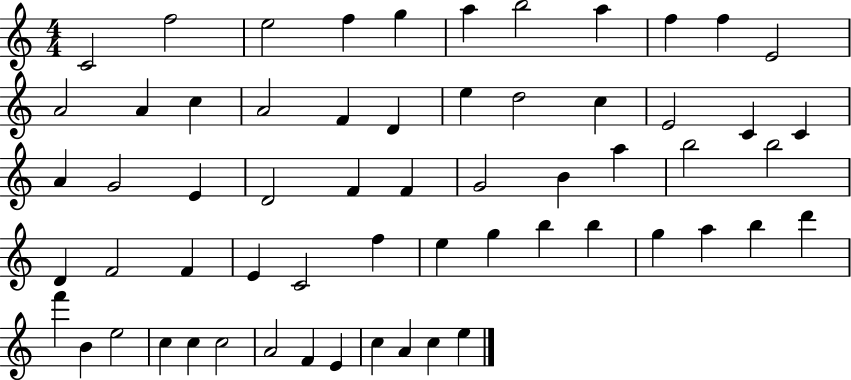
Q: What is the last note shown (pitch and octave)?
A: E5